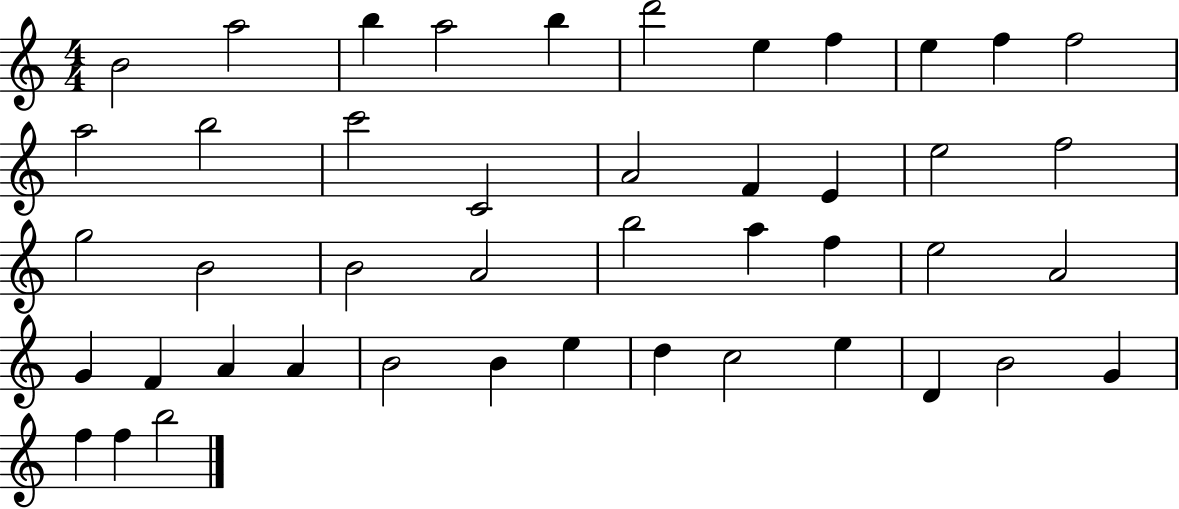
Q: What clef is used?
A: treble